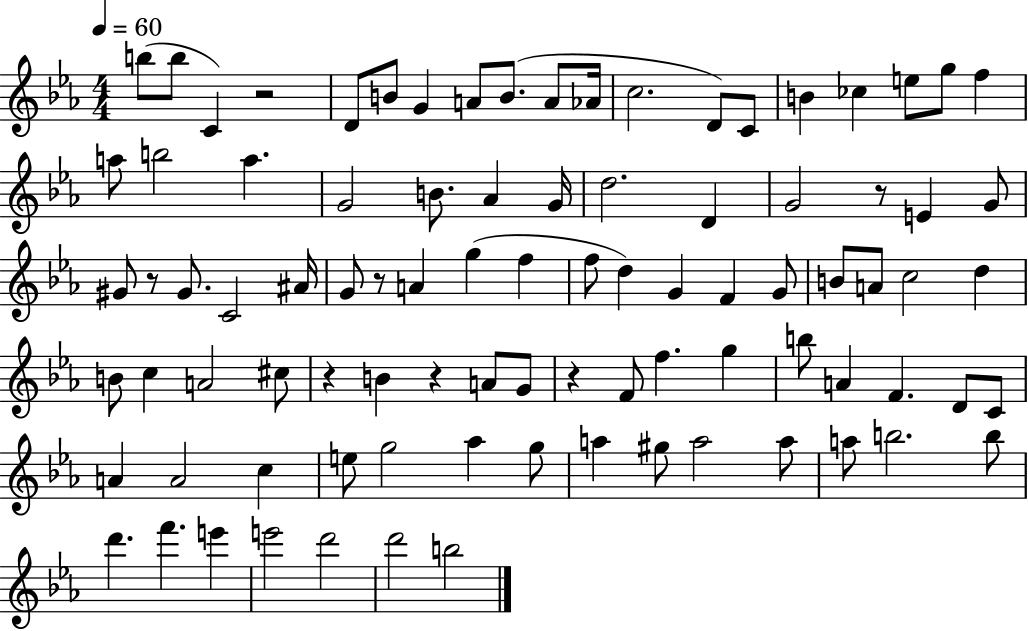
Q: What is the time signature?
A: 4/4